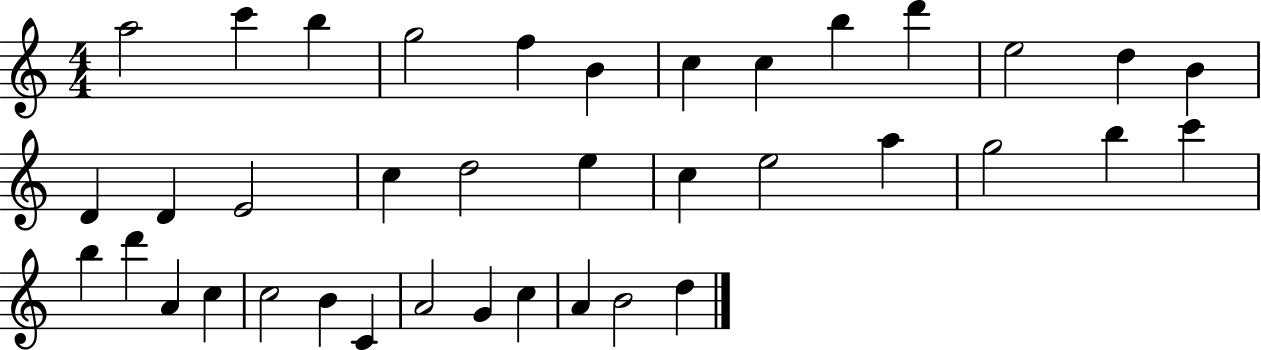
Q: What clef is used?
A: treble